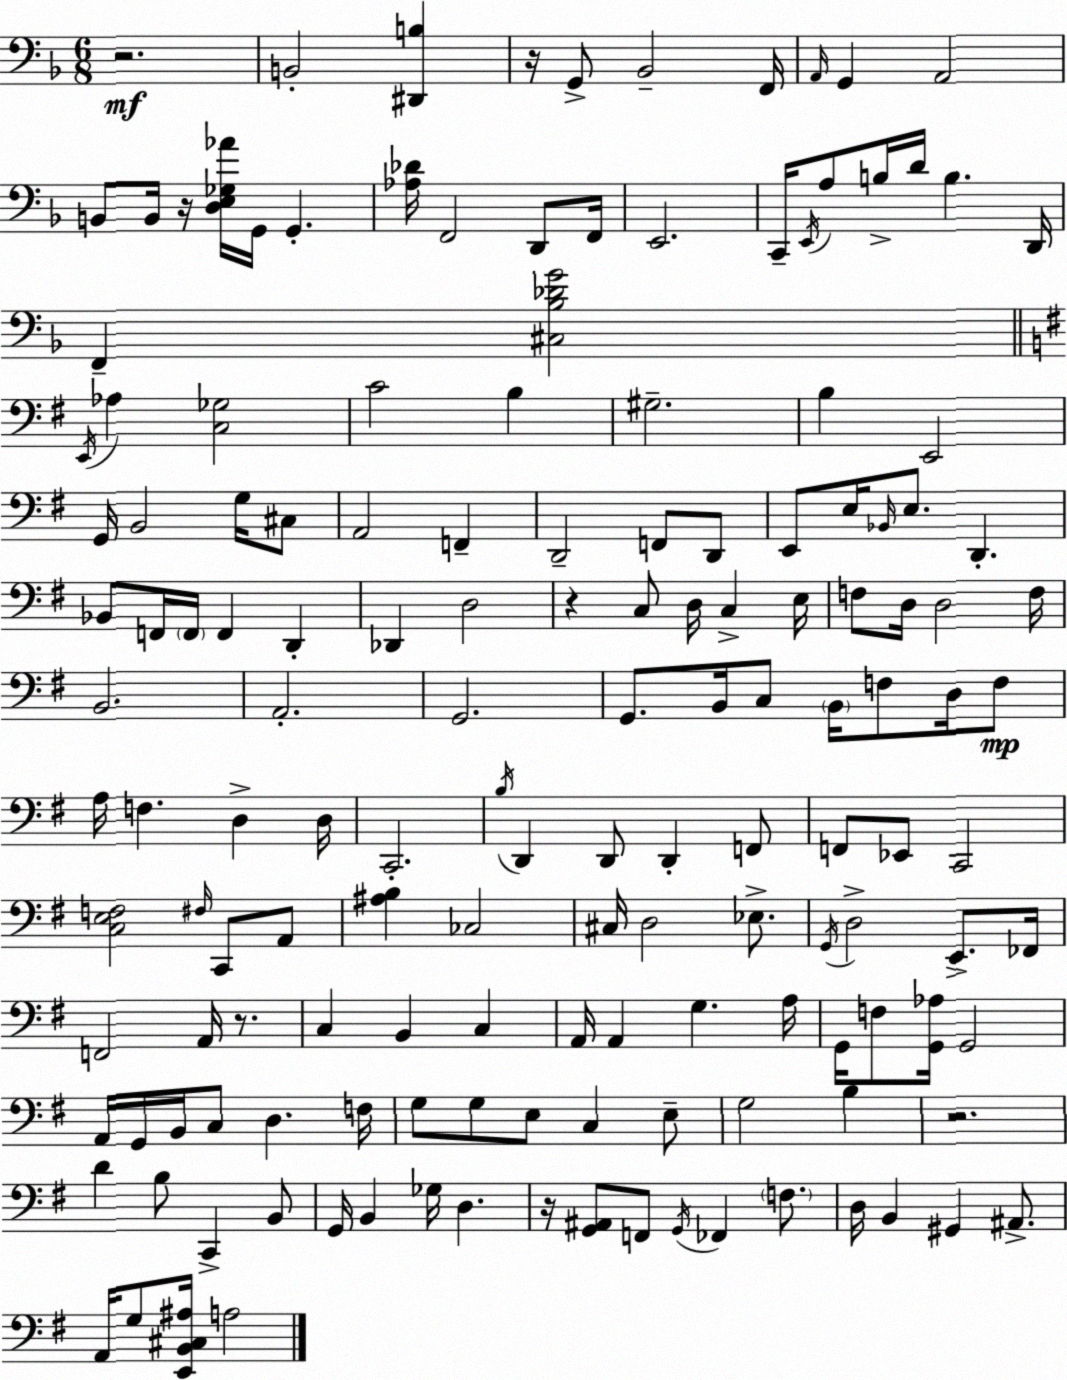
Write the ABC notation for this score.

X:1
T:
M:6/8
L:1/8
K:Dm clef=bass
!mf!z6 | .=B,,4 [^D,,=B,]2 | z/2 !accent!G,, !tenuto!B,,4 F,,/2 | {A,,/2} G,,2 A,,4 |
=B,, =B,,/2 z/2 [D,E,_G,_A]/2 =G,,/2 .=G,,3 | [_A,_D]/2 F,,4 =D,, F,,/2 | E,,6 | !tenuto!C,,/2 {/E,,/2} A, !accent!=B,/2 D/2 =B,3 D,,/2 |
!tenuto!F,,2 [^C,B,_DG]4 ||
K:G clef=bass
{/E,,/2} _A,2 [C,_G,]4 | C4 B,2 | !tenuto!^G,6 | B,2 E,,4 |
G,,/2 B,,4 G,/2 ^C, | A,,4 !tenuto!=F,,2 | !tenuto!D,,4 =F,, D,, | E,, E,/2 {_B,,/2} E,3/2 .D,,3 |
_B,, =F,,/2 =F,,/2 =F,,2 .D,,2 | _D,,2 =D,4 | z2 C, D,/2 !accent!C,2 E,/2 | =F, D,/2 D,4 =F,/2 |
B,,6 | .A,,6 | G,,6 | G,,3/2 B,,/2 C, B,,/2 =F, D,/2 !mp!=F, |
A,/2 =F,3 !accent!D,2 D,/2 | .C,,6 | {/B,/2} D,,2 D,, .D,,2 =F,, | =F,, _E,, C,,4 |
[C,E,=F,]4 {^F,/2} C,, A,, | [^A,B,]2 _C,4 | ^C,/2 D,4 !accent!_E,3/2 | {/G,,/2} !accent!D,4 !accent!E,,3/2 _F,,/2 |
=F,,4 A,,/2 z3/2 | C,2 B,,2 C,2 | A,,/2 A,,2 G,3 A,/2 | G,,/2 =F, [G,,_A,]/2 G,,4 |
A,,/2 G,,/2 B,,/2 C, D,3 =F,/2 | G, G, E, C,2 !tenuto!E, | G,4 B,2 | z6 |
D2 B, !accent!C,,2 B,, | G,,/2 B,,2 _G,/2 D,3 | z/2 [G,,^A,,] =F,, {/G,,/2} _F,,2 =F,3/2 | D,/2 B,,2 ^G,,2 !accent!^A,,3/2 |
A,,/2 G, [E,,B,,^C,^A,]/2 =A,4 |]